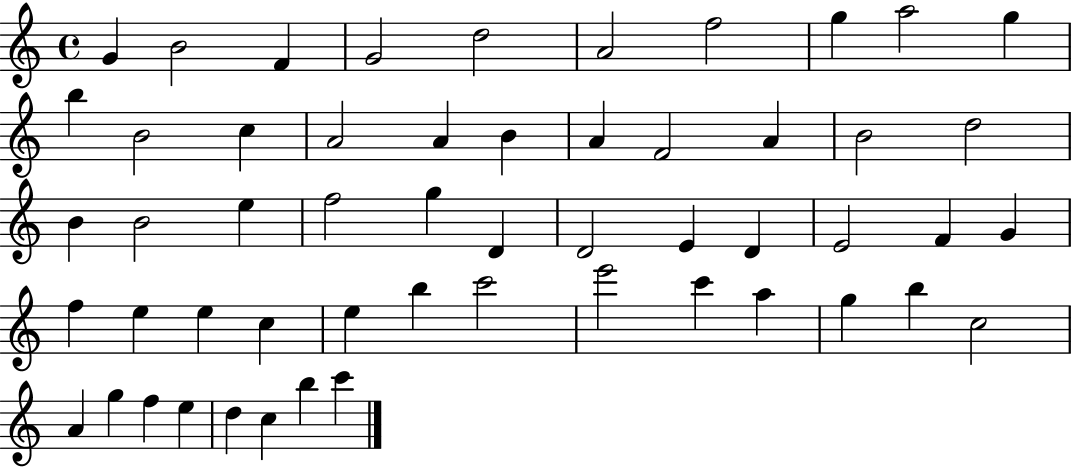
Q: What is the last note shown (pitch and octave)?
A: C6